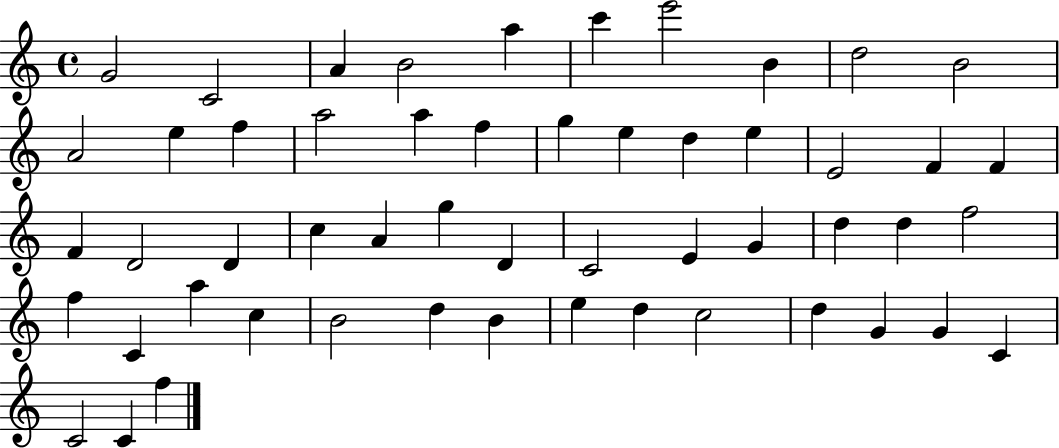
X:1
T:
M:C
L:1/8
K:C
G4 C4 | A2 B4 a2 | c'2 e'4 B2 | d4 B4 |
A4 e2 f2 | a4 a2 f2 | g2 e2 d2 e2 | E4 F2 F2 |
F2 D4 D2 | c2 A2 g2 D2 | C4 E2 G2 | d2 d2 f4 |
f2 C2 a2 c2 | B4 d2 B2 | e2 d2 c4 | d2 G2 G2 C2 |
C4 C2 f2 |]